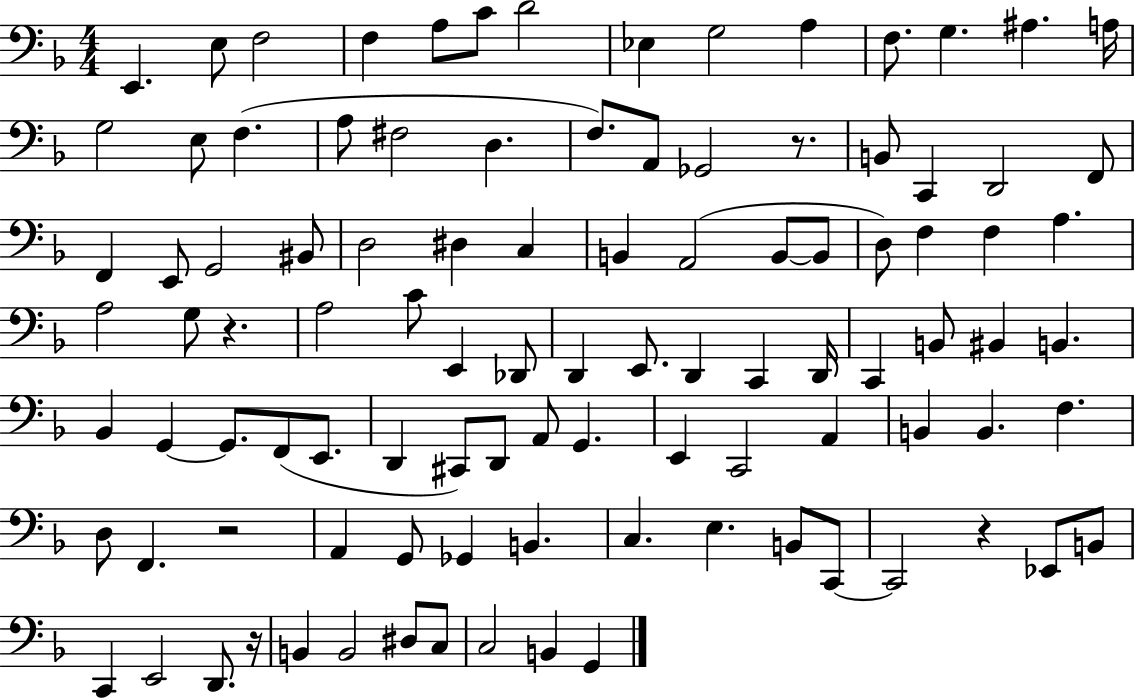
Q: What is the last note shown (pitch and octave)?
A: G2